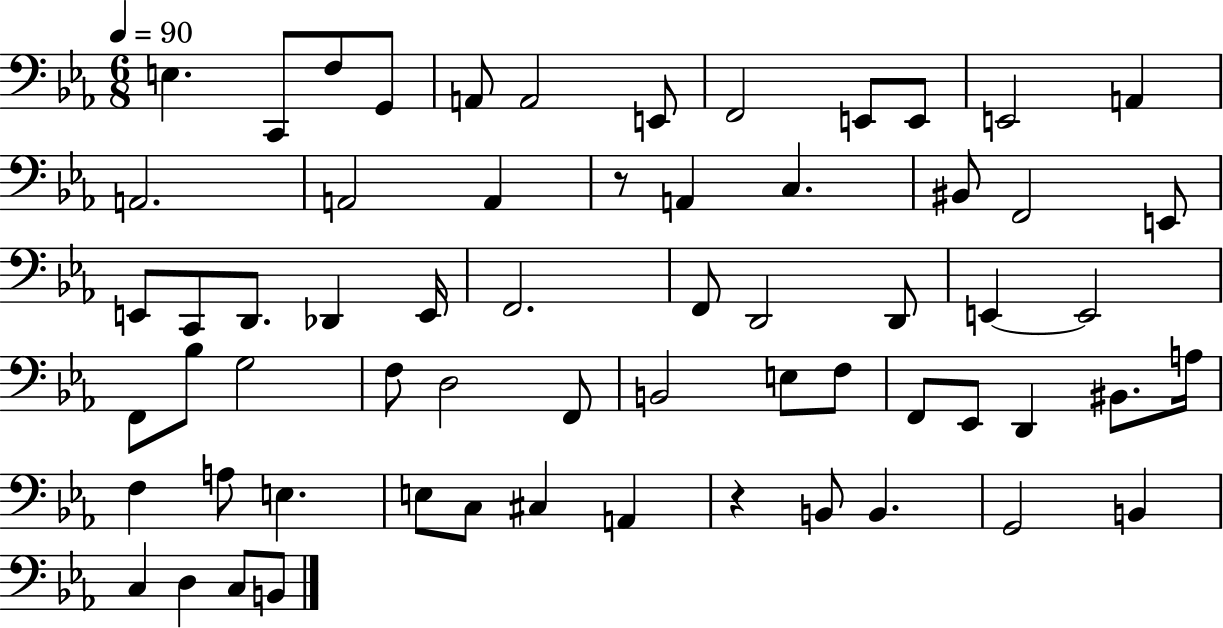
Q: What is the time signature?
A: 6/8